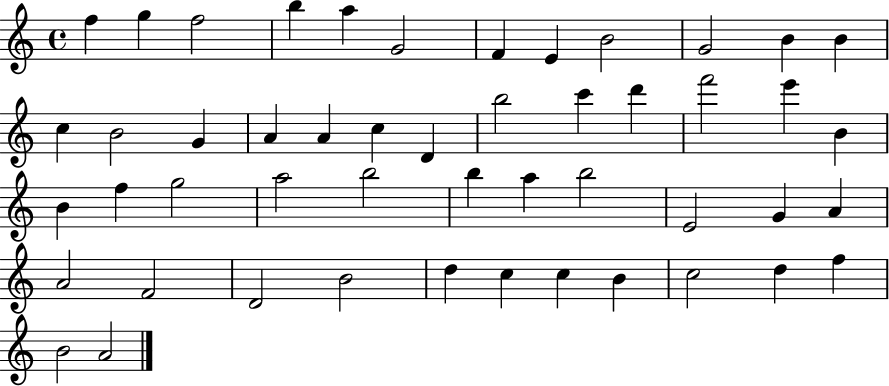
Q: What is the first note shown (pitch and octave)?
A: F5